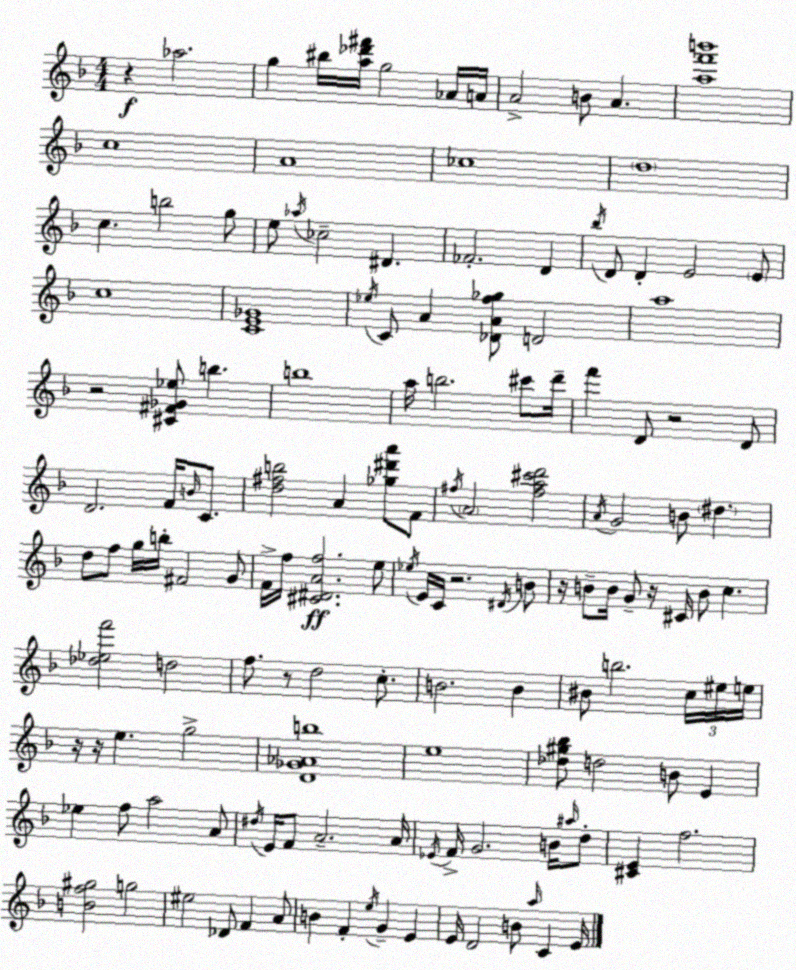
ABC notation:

X:1
T:
M:4/4
L:1/8
K:Dm
!f!z2 _a6 | g2 ^b/2 [a_d'^f']/2 g4 _A/2 =A/2 | !accent!A4 =B A3 | [af'=b']8 |
c8 | A8 | _c8 | d8 |
c3 =b4 g | e {/_a/2} !tenuto!_c4 ^D3 | ._F6 D2 | {/b/2} D .D2 E4 E |
c8 | [CE_G]8 | {/_e/2} C A2 [_DAf_g] =D4 | a8 |
z4 [^C^F_G_e] =b3 | =b8 | a/2 =b6 ^c' !tenuto!d'/2 | f'2 D z4 D |
D6 F/2 {=B/2} C3/2 | [d^f=b]4 A2 [_g^d'a'] =F | {/^f/2} A4 [^fa^c'd']4 | {/A/2} G4 =B ^d3 |
d f g/2 .=b/2 ^F4 G | !accent!F/2 f/2 !ff![^C^DAf]6 e | {/_e/2} =E/2 C/2 z6 {/^D/2} =B | z/2 !tenuto!=B =B/2 !tenuto!G z/2 ^C/2 =B =c3 |
[_d_ef']4 =d4 | f3/2 z d4 .c3/2 | =B6 =B2 | ^B =b6 (3c/2 ^e/2 =e/2 |
z/2 z/2 e3 !accent!g4 | [D_G_A=b]8 | e8 | [_d^gb] =d4 =B E2 |
_e2 f a4 A | {/^d/2} E/2 F !tenuto!A6 A/2 | {/_E/2} !accent!F/2 G6 =B/2 {^a/2} .d | [^CE]2 f6 |
[=Bf^g]4 =g4 | ^e4 _D F2 A | =B2 .F2 {/e/2} !tenuto!G2 E2 | E/2 D4 =B {a/2} C2 E/2 |]